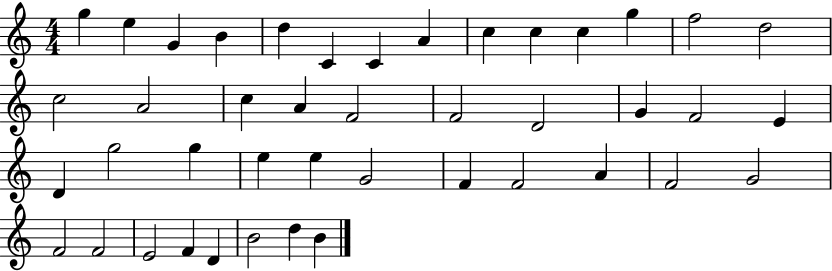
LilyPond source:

{
  \clef treble
  \numericTimeSignature
  \time 4/4
  \key c \major
  g''4 e''4 g'4 b'4 | d''4 c'4 c'4 a'4 | c''4 c''4 c''4 g''4 | f''2 d''2 | \break c''2 a'2 | c''4 a'4 f'2 | f'2 d'2 | g'4 f'2 e'4 | \break d'4 g''2 g''4 | e''4 e''4 g'2 | f'4 f'2 a'4 | f'2 g'2 | \break f'2 f'2 | e'2 f'4 d'4 | b'2 d''4 b'4 | \bar "|."
}